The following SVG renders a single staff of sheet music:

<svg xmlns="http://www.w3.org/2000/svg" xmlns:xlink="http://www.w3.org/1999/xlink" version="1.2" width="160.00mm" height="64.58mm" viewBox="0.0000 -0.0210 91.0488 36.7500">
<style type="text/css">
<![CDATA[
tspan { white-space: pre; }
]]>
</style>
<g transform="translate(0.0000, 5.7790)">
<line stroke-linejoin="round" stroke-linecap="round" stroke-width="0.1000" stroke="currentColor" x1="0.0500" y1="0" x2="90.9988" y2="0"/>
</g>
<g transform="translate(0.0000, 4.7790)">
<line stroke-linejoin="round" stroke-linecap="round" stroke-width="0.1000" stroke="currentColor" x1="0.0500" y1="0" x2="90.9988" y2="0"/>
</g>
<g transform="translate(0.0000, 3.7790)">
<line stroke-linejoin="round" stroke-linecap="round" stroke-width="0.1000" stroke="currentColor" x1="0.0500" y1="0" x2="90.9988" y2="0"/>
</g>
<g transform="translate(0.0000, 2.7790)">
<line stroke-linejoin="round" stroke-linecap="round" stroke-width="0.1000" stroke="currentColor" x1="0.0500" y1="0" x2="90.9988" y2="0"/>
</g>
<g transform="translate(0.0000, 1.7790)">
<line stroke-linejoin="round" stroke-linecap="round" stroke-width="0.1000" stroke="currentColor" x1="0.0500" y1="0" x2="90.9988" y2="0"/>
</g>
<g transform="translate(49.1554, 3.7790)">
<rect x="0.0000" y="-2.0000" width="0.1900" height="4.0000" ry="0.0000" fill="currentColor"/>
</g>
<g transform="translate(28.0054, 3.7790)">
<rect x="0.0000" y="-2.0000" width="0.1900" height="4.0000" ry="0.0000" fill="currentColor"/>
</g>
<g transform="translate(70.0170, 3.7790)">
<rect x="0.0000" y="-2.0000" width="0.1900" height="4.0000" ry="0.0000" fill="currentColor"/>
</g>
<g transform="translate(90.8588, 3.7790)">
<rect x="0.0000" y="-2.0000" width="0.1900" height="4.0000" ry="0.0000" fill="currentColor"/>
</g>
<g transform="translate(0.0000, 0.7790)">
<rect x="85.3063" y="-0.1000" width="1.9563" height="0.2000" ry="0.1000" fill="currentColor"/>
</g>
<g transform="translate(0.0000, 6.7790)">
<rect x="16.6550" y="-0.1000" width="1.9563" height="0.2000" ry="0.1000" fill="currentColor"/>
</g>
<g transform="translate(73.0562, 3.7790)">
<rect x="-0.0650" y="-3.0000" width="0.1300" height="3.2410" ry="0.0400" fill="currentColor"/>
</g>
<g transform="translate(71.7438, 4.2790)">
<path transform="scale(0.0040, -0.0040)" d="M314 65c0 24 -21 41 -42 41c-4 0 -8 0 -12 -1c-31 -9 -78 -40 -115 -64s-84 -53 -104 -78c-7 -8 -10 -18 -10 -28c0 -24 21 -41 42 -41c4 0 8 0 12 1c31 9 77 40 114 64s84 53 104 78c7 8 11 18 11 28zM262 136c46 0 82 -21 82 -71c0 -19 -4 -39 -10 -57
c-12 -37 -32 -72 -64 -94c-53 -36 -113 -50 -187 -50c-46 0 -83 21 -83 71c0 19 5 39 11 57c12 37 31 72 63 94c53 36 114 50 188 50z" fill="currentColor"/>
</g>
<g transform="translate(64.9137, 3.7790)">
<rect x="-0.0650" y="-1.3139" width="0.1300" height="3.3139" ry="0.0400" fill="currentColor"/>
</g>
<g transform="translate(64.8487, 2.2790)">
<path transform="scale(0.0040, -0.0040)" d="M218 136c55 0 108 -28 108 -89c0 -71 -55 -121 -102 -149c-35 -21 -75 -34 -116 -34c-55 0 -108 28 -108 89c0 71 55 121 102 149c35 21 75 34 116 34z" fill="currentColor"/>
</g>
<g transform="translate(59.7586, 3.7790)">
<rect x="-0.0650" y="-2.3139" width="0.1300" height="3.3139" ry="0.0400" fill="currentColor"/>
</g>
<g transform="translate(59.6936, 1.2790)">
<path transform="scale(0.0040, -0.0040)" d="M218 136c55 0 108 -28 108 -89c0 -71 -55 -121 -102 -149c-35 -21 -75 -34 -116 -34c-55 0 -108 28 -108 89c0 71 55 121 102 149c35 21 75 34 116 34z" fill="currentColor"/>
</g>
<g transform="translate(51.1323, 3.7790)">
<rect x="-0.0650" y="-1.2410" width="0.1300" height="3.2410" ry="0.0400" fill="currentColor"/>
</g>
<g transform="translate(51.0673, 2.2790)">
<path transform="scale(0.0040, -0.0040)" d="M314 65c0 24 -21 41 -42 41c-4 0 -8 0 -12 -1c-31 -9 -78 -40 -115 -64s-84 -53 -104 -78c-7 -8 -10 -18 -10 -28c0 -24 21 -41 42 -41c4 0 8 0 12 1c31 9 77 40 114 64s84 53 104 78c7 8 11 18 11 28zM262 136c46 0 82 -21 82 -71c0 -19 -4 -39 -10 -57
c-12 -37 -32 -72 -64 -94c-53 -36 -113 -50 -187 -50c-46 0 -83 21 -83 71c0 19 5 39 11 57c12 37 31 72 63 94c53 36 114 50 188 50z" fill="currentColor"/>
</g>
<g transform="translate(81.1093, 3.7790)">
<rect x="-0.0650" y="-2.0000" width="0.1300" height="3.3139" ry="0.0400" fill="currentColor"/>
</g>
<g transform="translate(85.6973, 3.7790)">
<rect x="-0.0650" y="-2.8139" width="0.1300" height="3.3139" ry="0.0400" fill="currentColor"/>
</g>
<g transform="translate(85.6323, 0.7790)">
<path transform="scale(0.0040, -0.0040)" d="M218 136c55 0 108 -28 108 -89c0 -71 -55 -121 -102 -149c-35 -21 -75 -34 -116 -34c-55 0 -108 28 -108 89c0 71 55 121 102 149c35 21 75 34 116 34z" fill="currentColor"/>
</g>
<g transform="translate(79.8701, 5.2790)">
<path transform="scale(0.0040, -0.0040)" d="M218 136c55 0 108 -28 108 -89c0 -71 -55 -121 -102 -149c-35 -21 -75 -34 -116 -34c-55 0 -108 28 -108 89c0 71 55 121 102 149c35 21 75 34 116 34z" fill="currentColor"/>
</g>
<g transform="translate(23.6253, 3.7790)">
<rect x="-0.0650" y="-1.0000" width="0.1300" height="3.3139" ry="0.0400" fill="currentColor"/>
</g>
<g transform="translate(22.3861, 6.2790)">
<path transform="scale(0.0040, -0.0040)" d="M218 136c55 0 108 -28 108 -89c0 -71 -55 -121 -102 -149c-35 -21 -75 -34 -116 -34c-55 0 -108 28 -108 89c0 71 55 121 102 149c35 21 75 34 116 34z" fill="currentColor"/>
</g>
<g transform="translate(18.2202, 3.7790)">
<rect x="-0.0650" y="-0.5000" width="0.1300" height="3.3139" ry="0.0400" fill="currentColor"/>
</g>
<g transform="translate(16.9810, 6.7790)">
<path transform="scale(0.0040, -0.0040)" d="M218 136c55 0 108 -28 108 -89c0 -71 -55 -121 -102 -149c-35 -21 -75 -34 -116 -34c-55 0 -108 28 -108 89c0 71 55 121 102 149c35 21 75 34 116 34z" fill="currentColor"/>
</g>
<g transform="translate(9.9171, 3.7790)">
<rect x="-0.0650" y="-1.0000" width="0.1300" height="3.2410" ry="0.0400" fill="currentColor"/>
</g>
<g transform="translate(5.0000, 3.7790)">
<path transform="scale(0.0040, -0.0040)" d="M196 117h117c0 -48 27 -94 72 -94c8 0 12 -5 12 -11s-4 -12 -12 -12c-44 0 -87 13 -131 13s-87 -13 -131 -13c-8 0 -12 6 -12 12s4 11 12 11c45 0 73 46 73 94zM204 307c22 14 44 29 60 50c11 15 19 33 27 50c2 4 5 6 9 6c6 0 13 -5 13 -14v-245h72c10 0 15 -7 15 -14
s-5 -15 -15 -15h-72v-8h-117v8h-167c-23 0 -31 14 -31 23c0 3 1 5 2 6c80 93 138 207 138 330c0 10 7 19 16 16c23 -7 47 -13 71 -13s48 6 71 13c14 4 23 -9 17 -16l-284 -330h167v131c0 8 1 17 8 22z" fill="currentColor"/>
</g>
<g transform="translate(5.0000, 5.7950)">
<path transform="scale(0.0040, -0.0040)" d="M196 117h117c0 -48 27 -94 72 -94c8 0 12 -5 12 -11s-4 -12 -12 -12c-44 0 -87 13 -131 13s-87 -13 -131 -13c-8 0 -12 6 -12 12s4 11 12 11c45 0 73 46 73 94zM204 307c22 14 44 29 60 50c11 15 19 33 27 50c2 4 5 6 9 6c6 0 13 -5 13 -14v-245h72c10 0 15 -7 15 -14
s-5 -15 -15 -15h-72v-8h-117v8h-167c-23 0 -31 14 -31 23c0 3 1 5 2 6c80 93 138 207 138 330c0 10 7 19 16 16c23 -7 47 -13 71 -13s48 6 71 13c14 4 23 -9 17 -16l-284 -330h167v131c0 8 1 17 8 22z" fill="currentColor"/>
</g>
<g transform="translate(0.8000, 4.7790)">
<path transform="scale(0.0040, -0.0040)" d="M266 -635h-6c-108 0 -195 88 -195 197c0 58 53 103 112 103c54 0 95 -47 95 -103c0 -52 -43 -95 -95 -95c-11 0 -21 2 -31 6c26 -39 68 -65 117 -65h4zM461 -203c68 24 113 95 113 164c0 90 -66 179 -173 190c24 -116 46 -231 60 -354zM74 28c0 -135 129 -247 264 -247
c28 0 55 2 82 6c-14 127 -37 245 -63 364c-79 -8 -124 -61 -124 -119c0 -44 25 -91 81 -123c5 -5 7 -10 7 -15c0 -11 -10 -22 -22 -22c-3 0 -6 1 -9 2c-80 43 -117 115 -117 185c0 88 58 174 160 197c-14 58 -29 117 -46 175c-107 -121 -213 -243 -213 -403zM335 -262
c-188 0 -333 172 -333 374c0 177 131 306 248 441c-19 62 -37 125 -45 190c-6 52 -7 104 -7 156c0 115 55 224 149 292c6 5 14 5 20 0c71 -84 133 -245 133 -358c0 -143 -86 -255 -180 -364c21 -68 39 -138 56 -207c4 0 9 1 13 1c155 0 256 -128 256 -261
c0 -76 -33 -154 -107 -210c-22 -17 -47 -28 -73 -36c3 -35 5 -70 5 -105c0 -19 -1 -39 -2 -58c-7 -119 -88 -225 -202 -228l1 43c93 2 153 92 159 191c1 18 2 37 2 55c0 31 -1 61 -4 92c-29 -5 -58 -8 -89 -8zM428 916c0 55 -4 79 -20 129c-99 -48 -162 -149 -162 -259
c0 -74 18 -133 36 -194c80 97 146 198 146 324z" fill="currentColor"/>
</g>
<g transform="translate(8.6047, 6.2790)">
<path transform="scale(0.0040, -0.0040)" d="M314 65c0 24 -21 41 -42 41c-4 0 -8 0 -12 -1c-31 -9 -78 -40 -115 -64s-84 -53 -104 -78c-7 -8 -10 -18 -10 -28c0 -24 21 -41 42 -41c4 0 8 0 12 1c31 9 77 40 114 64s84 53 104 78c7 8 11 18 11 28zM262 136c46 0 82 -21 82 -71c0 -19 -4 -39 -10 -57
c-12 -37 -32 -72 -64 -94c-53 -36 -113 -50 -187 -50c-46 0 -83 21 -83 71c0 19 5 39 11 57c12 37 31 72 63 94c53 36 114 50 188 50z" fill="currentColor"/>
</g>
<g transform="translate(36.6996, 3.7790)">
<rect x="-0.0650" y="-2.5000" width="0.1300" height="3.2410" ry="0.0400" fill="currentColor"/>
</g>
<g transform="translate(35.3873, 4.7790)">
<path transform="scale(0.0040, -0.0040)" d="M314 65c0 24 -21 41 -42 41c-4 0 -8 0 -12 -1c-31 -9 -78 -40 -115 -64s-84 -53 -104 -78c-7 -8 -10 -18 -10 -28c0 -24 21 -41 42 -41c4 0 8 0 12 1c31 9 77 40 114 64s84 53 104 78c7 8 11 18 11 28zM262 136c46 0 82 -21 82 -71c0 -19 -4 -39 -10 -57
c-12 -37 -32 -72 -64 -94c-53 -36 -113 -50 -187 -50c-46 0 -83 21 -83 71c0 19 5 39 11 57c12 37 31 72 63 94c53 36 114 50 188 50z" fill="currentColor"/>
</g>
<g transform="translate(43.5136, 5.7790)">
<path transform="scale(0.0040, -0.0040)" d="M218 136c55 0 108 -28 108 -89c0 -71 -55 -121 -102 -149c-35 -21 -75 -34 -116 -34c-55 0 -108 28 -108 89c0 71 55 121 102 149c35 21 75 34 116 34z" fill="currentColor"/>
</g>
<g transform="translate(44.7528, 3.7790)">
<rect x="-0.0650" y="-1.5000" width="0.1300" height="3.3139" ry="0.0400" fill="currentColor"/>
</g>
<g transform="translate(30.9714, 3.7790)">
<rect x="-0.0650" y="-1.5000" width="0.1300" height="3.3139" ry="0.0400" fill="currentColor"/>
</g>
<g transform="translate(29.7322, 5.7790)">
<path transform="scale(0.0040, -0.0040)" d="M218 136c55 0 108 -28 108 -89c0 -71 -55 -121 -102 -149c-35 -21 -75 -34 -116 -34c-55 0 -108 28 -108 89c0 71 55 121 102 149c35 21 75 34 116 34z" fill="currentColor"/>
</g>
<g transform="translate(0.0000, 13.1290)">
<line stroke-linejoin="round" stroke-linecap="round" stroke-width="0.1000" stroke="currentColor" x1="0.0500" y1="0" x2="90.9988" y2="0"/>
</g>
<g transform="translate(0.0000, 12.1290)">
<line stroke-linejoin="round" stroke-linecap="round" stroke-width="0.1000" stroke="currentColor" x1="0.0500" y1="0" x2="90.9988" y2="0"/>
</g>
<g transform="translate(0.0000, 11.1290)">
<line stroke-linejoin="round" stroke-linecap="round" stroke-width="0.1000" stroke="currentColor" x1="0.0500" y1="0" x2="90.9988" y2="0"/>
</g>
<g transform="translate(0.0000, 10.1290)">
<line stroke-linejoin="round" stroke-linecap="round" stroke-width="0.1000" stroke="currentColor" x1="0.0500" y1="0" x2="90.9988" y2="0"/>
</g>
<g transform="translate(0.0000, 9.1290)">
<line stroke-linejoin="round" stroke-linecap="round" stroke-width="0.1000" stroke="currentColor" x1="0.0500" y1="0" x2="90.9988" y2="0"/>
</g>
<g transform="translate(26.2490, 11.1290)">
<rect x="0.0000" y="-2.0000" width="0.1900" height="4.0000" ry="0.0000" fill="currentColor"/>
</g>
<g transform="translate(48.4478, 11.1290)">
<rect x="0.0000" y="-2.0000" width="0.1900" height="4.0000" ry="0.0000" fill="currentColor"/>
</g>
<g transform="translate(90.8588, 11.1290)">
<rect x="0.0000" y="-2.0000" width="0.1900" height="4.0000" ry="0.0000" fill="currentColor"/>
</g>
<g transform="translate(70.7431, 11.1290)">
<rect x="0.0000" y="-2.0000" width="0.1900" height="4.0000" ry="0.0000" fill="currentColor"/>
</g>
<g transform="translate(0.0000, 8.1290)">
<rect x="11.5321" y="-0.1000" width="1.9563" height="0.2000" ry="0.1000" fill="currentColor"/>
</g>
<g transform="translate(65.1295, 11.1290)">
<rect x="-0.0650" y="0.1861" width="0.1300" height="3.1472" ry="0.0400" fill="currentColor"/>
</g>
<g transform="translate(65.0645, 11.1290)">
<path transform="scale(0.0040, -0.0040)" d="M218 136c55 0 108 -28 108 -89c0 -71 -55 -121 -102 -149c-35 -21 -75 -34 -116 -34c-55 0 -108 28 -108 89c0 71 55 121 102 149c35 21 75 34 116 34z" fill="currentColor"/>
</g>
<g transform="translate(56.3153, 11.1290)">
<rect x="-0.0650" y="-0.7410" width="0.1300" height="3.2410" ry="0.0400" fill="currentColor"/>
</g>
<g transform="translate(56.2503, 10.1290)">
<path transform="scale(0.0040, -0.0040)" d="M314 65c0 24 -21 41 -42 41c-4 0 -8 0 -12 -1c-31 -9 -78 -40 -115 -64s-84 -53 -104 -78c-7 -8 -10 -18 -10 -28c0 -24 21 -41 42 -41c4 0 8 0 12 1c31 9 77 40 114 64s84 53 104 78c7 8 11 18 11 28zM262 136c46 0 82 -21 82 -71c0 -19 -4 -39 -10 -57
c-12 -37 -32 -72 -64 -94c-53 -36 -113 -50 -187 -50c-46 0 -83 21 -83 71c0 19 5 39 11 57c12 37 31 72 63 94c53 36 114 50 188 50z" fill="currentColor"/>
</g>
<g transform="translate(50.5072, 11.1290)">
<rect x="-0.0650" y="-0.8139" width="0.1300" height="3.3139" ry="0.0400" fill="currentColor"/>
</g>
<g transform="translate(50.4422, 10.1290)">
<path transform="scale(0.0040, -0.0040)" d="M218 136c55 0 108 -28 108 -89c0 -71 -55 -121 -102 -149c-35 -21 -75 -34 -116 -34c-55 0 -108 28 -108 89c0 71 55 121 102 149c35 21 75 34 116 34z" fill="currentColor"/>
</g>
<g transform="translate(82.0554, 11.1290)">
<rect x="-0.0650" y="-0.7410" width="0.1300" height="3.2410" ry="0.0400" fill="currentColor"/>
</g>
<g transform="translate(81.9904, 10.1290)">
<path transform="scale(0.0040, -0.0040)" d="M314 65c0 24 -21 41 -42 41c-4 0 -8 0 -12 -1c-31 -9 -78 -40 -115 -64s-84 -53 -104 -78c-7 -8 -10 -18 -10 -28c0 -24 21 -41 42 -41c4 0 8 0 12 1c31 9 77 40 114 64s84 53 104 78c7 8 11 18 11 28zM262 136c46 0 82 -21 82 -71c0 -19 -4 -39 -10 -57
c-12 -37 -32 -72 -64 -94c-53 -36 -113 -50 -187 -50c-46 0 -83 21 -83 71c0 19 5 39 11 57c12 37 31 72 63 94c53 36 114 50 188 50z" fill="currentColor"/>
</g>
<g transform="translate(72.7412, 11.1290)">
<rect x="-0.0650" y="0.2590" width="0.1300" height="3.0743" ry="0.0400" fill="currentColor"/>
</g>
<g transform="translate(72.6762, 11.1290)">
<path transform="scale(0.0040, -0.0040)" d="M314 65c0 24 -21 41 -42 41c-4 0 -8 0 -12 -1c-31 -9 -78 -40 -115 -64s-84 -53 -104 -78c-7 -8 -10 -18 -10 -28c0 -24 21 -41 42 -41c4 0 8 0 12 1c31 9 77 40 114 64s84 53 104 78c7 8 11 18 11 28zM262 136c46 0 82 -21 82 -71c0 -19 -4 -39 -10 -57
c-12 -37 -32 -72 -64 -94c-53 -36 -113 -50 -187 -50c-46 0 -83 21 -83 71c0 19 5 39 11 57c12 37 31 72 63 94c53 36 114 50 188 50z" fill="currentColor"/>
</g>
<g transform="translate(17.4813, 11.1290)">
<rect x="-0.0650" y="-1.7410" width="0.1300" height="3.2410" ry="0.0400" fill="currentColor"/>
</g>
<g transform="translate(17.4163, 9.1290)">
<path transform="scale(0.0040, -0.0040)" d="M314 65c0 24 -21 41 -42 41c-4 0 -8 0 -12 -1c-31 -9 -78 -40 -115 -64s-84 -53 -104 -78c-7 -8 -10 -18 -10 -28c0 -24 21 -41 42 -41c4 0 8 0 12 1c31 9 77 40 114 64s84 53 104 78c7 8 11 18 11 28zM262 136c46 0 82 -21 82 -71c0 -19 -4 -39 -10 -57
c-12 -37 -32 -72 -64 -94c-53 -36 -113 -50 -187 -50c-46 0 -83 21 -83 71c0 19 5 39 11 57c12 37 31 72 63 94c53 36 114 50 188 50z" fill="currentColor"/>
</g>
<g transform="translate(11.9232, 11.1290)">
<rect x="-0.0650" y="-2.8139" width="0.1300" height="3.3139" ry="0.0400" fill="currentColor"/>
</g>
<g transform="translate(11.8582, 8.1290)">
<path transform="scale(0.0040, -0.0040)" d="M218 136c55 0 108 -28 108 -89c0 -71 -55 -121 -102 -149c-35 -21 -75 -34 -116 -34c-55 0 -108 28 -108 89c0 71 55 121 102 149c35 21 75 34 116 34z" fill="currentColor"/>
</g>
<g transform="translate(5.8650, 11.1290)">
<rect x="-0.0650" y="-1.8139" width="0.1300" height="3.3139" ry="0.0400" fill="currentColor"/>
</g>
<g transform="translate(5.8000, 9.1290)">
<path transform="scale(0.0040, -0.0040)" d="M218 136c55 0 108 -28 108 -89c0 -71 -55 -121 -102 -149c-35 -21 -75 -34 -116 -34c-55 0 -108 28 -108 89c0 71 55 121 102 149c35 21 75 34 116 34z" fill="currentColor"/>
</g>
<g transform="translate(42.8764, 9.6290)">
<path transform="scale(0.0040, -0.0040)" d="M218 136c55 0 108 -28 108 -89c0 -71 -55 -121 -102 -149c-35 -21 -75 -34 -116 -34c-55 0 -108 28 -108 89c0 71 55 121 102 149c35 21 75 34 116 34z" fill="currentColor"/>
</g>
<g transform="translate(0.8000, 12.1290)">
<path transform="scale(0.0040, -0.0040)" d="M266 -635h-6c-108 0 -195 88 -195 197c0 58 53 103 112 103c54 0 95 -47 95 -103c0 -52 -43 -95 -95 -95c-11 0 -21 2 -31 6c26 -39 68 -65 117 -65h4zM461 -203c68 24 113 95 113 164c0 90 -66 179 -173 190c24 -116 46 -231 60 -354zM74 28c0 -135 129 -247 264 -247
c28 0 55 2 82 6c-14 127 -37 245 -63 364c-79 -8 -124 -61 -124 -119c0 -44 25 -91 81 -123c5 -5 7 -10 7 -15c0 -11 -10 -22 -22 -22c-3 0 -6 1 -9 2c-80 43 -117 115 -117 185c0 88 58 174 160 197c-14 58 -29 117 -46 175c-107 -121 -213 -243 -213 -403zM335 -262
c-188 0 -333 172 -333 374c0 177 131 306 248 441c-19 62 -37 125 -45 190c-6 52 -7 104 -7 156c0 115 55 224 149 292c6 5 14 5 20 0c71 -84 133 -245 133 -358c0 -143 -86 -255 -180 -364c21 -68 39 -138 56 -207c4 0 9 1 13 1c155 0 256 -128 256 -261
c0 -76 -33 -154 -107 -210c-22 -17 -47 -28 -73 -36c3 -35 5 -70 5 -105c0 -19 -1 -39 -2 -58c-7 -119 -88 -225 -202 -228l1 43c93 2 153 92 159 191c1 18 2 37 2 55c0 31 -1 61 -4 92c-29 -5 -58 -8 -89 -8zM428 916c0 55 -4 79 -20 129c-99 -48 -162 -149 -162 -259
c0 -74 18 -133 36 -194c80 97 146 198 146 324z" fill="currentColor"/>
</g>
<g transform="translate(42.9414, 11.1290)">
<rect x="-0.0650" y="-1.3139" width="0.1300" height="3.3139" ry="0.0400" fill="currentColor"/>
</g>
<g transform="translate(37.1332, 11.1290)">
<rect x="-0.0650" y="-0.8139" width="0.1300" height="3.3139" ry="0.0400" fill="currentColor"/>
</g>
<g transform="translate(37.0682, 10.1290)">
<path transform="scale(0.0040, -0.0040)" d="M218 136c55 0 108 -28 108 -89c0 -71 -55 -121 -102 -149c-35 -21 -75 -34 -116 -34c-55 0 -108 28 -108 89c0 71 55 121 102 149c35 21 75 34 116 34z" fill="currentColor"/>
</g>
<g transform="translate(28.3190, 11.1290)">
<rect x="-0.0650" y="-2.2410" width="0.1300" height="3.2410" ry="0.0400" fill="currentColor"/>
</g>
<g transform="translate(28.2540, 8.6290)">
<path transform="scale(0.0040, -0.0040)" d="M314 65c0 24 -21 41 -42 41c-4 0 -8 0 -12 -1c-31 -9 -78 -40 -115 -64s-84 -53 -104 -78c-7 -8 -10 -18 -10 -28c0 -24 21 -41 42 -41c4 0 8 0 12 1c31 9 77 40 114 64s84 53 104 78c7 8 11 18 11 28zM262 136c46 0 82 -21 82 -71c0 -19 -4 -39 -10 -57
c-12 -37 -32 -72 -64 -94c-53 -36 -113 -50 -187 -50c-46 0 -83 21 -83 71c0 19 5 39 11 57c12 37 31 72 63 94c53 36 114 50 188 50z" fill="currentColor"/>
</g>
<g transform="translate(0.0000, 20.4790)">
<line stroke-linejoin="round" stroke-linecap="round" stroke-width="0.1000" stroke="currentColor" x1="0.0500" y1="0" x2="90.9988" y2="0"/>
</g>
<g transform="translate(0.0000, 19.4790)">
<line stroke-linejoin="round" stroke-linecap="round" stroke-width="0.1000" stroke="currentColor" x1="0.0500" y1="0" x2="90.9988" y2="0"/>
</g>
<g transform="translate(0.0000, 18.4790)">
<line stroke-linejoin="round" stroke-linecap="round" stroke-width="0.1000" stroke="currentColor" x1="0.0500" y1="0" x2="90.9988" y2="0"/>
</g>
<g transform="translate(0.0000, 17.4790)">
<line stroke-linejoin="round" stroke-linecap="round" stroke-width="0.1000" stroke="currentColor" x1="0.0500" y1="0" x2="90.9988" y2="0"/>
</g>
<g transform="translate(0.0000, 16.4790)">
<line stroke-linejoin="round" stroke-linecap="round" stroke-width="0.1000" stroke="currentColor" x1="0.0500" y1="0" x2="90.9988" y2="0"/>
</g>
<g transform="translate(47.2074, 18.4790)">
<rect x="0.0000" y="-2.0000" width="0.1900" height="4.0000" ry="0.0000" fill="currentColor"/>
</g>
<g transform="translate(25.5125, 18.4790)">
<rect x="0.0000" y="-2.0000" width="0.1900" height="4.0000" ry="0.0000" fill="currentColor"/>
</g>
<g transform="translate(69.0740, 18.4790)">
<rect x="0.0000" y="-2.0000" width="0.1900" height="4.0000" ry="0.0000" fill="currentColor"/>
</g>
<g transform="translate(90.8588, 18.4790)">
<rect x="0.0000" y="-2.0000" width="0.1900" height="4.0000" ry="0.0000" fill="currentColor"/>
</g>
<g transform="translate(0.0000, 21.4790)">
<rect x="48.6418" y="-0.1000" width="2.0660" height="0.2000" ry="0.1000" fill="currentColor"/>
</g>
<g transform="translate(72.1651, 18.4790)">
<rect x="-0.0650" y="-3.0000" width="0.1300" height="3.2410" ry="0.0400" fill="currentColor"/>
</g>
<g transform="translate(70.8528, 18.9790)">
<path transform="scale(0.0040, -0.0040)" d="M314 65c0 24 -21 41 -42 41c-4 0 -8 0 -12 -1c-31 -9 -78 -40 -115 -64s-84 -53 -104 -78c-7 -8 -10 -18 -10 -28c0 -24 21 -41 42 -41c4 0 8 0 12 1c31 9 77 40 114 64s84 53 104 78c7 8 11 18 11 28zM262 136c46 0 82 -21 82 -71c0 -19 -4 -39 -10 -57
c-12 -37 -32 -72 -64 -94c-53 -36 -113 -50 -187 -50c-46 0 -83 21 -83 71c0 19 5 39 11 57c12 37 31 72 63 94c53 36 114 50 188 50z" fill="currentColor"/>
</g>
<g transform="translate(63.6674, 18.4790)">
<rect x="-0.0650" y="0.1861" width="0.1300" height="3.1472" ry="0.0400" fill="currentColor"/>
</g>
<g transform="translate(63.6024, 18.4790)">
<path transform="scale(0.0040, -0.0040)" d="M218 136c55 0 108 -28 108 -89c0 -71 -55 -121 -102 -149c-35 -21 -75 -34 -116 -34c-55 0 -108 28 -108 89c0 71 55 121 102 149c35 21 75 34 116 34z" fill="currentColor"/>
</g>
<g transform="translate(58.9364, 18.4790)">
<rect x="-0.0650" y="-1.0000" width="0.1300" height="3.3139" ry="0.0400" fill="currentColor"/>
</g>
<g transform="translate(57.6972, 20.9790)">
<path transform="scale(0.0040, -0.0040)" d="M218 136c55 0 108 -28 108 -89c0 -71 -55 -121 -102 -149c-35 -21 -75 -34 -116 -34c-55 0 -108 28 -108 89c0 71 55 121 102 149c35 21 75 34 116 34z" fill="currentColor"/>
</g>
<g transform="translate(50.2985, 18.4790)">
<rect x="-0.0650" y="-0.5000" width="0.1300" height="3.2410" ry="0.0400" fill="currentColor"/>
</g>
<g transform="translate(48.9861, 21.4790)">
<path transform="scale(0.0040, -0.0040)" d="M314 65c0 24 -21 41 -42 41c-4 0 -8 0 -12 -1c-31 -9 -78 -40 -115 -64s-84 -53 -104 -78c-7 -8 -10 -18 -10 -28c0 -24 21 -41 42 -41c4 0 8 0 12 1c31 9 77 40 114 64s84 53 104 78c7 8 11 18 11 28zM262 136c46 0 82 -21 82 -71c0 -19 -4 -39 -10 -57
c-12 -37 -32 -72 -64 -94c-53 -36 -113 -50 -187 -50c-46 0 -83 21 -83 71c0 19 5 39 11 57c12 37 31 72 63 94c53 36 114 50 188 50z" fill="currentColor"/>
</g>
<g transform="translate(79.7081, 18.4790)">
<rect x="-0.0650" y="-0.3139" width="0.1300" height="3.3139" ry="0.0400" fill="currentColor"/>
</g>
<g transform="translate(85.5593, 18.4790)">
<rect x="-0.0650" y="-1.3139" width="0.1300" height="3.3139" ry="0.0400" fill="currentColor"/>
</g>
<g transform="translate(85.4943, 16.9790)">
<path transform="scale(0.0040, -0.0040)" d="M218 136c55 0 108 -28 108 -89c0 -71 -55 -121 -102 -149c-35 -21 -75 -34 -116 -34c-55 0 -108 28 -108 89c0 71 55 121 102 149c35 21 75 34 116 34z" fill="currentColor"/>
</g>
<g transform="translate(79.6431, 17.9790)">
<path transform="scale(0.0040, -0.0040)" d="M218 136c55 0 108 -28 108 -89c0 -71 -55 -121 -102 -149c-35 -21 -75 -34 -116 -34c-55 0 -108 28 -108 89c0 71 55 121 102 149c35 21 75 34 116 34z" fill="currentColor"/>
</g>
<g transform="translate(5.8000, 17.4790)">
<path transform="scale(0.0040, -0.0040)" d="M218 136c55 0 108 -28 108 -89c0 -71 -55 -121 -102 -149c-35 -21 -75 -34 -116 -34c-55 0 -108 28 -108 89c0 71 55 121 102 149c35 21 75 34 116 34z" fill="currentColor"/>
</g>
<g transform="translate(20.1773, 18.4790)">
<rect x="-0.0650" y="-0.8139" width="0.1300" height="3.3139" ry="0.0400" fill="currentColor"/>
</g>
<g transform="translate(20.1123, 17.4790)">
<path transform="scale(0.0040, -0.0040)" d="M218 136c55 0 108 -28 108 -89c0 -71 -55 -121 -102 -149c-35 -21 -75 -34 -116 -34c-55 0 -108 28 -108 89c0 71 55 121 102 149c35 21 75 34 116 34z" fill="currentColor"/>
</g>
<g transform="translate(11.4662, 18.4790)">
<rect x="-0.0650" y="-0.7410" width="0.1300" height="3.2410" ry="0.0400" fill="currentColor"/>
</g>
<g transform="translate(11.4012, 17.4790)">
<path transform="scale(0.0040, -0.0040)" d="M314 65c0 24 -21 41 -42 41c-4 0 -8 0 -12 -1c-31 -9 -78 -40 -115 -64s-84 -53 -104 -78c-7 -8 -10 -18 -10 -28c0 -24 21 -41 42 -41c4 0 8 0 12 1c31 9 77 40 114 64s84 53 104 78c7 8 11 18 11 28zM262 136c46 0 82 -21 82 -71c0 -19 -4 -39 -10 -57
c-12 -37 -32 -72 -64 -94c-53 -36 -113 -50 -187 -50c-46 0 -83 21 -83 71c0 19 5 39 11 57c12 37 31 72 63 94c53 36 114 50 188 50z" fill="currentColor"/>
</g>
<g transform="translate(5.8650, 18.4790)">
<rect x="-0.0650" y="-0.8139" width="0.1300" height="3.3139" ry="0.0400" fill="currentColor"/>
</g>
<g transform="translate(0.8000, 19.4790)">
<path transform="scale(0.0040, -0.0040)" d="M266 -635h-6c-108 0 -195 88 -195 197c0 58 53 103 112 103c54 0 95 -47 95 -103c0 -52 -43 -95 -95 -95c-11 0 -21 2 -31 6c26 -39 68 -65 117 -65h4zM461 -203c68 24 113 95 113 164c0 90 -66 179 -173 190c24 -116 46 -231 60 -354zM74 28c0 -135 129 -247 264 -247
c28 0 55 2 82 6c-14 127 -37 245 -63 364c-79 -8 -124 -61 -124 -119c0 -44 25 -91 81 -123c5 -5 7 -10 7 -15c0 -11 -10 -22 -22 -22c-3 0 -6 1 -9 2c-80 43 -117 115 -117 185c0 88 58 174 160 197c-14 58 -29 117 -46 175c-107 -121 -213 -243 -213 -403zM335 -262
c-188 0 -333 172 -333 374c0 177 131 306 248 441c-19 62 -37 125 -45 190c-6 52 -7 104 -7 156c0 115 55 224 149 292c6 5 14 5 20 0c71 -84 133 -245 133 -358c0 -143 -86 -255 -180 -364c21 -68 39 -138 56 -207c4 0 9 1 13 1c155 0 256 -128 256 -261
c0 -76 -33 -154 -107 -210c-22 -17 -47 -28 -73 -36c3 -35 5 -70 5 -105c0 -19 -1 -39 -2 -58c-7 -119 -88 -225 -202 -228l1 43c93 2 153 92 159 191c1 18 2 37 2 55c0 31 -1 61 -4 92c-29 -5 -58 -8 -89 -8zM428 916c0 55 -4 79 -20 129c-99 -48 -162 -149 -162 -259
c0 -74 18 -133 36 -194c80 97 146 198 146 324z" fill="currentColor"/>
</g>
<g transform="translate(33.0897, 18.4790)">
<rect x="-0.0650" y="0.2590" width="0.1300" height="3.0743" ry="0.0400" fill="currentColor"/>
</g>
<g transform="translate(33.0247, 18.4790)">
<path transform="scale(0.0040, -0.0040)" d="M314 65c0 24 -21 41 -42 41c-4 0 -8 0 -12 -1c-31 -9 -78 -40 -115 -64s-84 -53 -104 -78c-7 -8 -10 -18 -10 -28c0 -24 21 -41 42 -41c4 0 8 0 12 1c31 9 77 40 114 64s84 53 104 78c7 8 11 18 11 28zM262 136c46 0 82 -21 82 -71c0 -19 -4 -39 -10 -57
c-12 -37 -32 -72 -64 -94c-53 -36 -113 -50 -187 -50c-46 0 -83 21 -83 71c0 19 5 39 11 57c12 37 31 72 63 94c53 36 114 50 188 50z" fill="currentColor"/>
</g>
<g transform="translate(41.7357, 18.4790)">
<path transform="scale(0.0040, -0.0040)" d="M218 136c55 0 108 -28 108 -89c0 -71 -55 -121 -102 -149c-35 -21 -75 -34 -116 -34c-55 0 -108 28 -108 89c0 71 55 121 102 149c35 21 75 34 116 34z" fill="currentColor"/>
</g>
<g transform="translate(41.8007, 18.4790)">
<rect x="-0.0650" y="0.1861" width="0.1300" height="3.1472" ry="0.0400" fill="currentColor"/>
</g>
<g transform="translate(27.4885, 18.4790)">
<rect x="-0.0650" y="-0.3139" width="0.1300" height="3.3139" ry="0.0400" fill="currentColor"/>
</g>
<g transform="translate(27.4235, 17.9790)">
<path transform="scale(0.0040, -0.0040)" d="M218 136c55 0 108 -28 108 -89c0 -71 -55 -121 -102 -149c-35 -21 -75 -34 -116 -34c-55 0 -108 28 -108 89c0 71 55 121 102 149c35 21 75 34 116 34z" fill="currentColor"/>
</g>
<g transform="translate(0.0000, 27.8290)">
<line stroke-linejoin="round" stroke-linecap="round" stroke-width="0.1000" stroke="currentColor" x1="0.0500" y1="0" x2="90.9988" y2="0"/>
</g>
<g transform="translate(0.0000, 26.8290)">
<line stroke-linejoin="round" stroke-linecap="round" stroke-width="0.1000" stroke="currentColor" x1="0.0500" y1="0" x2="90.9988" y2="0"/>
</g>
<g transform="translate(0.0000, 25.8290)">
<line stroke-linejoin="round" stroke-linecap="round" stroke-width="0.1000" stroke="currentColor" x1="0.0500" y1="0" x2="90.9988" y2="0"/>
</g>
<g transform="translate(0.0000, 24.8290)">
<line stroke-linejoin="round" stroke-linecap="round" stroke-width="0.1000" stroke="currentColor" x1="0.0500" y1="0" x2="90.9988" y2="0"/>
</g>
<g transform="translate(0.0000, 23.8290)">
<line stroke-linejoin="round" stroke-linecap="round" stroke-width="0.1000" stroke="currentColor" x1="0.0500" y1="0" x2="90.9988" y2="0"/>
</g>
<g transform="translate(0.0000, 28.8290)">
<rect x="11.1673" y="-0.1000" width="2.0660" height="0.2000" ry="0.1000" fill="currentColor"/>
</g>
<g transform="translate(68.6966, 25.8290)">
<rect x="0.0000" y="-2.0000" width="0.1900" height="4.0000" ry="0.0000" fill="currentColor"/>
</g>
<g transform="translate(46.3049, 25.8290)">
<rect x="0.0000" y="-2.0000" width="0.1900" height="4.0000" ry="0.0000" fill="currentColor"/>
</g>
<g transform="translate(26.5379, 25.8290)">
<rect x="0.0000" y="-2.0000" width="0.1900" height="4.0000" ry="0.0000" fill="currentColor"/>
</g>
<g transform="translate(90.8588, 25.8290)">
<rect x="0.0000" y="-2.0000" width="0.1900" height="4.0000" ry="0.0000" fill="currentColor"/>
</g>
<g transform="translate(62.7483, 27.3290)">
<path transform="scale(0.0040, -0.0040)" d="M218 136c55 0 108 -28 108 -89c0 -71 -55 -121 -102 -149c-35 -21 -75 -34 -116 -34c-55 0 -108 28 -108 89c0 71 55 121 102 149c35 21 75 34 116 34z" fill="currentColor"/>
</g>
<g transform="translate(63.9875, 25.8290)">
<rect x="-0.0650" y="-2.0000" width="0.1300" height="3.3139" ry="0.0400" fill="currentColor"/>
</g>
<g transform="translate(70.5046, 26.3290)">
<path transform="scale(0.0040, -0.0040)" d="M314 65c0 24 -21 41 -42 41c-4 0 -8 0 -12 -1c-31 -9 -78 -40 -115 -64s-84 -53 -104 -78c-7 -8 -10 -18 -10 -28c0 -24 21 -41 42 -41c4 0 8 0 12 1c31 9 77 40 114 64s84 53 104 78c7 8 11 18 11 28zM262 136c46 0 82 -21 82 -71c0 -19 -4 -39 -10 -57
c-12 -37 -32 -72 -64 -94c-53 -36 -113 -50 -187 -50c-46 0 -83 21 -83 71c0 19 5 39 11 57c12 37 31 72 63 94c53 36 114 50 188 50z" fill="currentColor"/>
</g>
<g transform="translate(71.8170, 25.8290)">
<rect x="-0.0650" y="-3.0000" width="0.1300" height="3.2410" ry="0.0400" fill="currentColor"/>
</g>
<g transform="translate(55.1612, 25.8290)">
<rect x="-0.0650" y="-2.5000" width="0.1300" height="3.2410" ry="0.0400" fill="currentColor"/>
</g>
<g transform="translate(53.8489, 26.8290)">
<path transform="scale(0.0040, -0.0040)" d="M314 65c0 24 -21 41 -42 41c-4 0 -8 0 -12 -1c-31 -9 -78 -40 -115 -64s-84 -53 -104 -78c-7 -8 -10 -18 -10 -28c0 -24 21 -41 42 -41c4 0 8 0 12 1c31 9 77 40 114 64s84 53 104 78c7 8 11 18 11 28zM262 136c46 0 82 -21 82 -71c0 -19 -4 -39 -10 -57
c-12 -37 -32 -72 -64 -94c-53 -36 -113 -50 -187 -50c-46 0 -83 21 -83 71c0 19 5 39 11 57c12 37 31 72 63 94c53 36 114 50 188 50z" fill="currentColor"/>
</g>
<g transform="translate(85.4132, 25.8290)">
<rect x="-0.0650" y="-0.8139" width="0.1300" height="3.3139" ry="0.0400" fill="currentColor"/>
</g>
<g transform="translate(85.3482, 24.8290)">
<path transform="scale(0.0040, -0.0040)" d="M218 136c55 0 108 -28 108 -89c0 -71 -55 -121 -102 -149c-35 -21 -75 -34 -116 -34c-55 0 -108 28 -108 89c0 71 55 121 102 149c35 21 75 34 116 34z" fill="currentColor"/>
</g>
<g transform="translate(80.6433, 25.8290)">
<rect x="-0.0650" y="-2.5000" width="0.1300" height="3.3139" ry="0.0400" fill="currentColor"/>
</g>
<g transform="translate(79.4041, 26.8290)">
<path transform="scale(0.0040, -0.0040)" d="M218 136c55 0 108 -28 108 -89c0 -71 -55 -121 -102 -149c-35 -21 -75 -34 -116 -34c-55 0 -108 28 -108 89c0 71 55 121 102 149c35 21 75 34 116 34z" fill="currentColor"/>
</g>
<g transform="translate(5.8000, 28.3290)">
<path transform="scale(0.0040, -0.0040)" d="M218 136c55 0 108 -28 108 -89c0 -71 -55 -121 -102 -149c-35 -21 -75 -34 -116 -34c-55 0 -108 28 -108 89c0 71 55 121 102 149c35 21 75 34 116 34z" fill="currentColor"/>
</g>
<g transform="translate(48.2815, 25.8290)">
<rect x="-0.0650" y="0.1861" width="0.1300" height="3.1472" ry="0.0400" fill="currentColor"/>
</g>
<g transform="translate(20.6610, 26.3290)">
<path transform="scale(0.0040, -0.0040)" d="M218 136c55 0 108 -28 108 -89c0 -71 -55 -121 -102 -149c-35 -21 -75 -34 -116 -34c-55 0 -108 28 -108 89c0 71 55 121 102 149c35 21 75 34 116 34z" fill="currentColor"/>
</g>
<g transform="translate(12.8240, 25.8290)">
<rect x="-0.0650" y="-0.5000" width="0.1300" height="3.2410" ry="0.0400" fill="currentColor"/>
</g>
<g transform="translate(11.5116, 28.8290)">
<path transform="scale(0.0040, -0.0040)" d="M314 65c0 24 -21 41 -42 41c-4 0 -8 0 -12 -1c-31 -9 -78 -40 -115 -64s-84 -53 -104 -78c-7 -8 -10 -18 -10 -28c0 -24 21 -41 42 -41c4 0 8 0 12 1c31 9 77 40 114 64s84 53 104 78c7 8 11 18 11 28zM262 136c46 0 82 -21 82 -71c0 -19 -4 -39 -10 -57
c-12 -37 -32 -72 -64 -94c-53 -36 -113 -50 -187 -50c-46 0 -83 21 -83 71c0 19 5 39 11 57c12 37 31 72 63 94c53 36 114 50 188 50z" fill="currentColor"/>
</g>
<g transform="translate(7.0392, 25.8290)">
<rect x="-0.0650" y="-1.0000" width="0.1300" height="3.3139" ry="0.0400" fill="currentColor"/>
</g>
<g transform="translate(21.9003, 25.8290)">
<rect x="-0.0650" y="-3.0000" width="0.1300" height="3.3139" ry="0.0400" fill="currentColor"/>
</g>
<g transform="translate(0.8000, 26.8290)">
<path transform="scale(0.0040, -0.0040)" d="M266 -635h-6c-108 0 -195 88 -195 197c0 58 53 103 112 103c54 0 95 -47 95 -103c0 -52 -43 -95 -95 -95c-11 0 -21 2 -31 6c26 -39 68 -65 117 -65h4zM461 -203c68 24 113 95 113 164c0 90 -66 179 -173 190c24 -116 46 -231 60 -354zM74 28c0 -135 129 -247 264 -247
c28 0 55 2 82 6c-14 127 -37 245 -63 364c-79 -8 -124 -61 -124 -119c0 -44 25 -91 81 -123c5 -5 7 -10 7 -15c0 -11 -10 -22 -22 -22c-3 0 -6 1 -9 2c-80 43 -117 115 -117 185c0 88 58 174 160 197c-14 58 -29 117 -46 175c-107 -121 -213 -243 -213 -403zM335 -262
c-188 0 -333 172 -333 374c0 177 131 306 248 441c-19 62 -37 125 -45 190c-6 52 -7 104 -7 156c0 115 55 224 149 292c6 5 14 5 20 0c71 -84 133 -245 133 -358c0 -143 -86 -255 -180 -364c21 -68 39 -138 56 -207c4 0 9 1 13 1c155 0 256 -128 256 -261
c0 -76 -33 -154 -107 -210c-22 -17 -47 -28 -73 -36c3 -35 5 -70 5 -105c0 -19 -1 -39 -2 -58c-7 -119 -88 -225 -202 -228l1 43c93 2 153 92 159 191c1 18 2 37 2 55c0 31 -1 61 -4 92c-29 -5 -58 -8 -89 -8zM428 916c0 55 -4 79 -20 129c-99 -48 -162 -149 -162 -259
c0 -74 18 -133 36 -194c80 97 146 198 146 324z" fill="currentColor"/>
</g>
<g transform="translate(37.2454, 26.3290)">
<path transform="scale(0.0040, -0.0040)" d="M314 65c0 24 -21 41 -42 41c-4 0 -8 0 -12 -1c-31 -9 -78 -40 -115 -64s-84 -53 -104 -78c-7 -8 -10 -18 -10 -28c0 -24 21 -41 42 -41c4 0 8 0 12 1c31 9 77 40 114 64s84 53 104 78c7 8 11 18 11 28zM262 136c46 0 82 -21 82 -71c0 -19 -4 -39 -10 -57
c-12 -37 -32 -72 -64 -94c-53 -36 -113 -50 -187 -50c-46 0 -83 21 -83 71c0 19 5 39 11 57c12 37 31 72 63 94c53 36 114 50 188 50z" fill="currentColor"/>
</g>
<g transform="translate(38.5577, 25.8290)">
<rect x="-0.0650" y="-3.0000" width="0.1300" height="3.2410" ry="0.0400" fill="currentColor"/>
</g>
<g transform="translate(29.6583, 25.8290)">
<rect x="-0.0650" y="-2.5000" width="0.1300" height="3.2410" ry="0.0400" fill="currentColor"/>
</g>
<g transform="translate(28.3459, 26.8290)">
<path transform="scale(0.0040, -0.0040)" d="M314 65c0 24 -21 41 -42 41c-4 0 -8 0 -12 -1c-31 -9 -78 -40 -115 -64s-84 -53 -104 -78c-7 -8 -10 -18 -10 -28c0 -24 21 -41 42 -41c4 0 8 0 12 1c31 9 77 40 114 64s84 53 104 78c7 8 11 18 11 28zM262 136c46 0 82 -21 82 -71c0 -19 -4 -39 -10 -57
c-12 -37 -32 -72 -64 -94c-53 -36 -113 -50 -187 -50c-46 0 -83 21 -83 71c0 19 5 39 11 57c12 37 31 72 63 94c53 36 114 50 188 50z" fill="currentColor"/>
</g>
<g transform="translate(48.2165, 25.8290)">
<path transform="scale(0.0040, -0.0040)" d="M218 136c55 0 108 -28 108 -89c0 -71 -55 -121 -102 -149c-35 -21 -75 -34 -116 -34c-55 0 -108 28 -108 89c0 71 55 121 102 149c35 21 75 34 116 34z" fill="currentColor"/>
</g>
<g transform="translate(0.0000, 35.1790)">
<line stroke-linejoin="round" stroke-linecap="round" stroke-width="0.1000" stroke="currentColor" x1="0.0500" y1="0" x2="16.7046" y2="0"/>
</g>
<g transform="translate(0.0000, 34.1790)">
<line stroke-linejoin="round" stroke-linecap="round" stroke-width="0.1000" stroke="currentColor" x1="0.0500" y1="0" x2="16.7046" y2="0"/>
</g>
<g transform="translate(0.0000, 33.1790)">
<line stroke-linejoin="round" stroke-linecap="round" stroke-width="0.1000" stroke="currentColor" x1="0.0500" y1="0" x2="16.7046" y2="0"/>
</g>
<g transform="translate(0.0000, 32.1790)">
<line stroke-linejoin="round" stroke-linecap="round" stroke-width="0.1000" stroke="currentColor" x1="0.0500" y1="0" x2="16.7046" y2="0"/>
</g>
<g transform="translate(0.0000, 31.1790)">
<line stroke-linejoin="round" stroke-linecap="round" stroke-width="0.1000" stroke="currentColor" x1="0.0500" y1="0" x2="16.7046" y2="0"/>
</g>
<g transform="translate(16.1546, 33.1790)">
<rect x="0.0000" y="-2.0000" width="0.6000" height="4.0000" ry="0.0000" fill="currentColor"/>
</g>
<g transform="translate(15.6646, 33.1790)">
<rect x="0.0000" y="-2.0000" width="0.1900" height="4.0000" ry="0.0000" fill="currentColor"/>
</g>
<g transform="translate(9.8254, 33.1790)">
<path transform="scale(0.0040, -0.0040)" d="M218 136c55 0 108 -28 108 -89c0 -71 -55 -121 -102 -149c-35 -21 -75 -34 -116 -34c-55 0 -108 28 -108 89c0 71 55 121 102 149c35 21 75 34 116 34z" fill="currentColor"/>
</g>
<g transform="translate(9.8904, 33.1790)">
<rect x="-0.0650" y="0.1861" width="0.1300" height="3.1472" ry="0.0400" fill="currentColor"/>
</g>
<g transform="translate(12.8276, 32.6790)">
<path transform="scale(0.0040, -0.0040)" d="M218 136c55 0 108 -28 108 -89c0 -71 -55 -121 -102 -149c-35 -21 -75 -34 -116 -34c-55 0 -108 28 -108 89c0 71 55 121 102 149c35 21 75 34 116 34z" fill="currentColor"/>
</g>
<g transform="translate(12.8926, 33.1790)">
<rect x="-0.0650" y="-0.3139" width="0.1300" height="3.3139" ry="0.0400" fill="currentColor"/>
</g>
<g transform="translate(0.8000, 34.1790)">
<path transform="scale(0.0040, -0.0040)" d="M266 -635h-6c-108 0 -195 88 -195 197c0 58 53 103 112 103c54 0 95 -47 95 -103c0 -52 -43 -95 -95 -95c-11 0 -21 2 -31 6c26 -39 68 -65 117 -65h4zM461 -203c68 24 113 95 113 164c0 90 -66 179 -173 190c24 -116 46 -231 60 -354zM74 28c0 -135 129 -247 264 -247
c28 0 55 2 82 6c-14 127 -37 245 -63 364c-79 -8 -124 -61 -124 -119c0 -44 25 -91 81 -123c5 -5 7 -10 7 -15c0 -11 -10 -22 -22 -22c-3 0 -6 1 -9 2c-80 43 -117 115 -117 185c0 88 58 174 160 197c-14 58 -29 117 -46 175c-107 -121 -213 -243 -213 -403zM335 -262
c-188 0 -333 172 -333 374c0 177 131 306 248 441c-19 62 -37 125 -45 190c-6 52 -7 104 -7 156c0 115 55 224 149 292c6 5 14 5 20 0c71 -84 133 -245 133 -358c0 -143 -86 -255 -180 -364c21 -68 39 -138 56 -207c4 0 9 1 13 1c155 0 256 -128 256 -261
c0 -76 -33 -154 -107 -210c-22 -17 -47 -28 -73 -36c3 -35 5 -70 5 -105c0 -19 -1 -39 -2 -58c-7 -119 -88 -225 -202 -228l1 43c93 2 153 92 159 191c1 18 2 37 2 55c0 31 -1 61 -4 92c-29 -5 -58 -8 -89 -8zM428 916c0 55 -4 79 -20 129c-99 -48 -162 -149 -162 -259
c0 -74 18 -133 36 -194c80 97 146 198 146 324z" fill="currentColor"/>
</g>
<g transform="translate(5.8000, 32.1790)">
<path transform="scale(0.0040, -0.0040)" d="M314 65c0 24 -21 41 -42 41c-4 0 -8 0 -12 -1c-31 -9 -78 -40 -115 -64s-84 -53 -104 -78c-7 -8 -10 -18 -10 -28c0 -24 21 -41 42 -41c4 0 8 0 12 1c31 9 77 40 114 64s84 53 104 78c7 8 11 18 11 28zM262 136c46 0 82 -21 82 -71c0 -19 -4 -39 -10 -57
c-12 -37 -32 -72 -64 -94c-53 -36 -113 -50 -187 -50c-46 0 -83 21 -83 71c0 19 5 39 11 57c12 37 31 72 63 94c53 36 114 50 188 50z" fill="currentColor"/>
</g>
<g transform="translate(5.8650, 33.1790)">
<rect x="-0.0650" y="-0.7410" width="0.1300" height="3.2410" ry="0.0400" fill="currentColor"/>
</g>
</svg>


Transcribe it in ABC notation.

X:1
T:
M:4/4
L:1/8
K:C
D4 C2 D2 | E2 G4 E2 | e4 g2 e2 | A4 F2 a2 |
f2 a2 f4 | g4 d2 e2 | d2 d4 B2 | B4 d4 |
d2 d4 d2 | c2 B4 B2 | C4 D2 B2 | A4 c2 e2 |
D2 C4 A2 | G4 A4 | B2 G4 F2 | A4 G2 d2 |
d4 B2 c2 |]